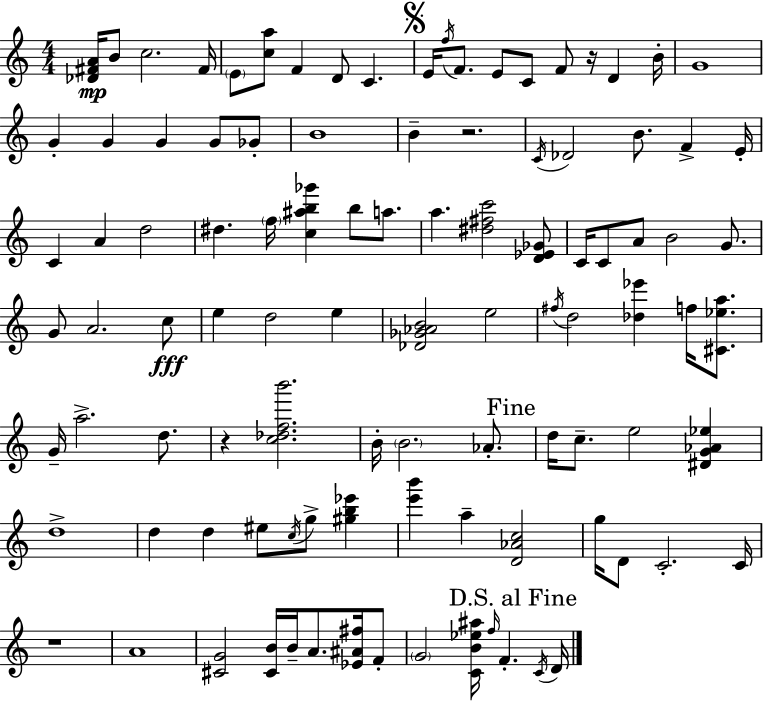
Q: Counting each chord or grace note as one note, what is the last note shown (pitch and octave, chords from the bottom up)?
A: D4